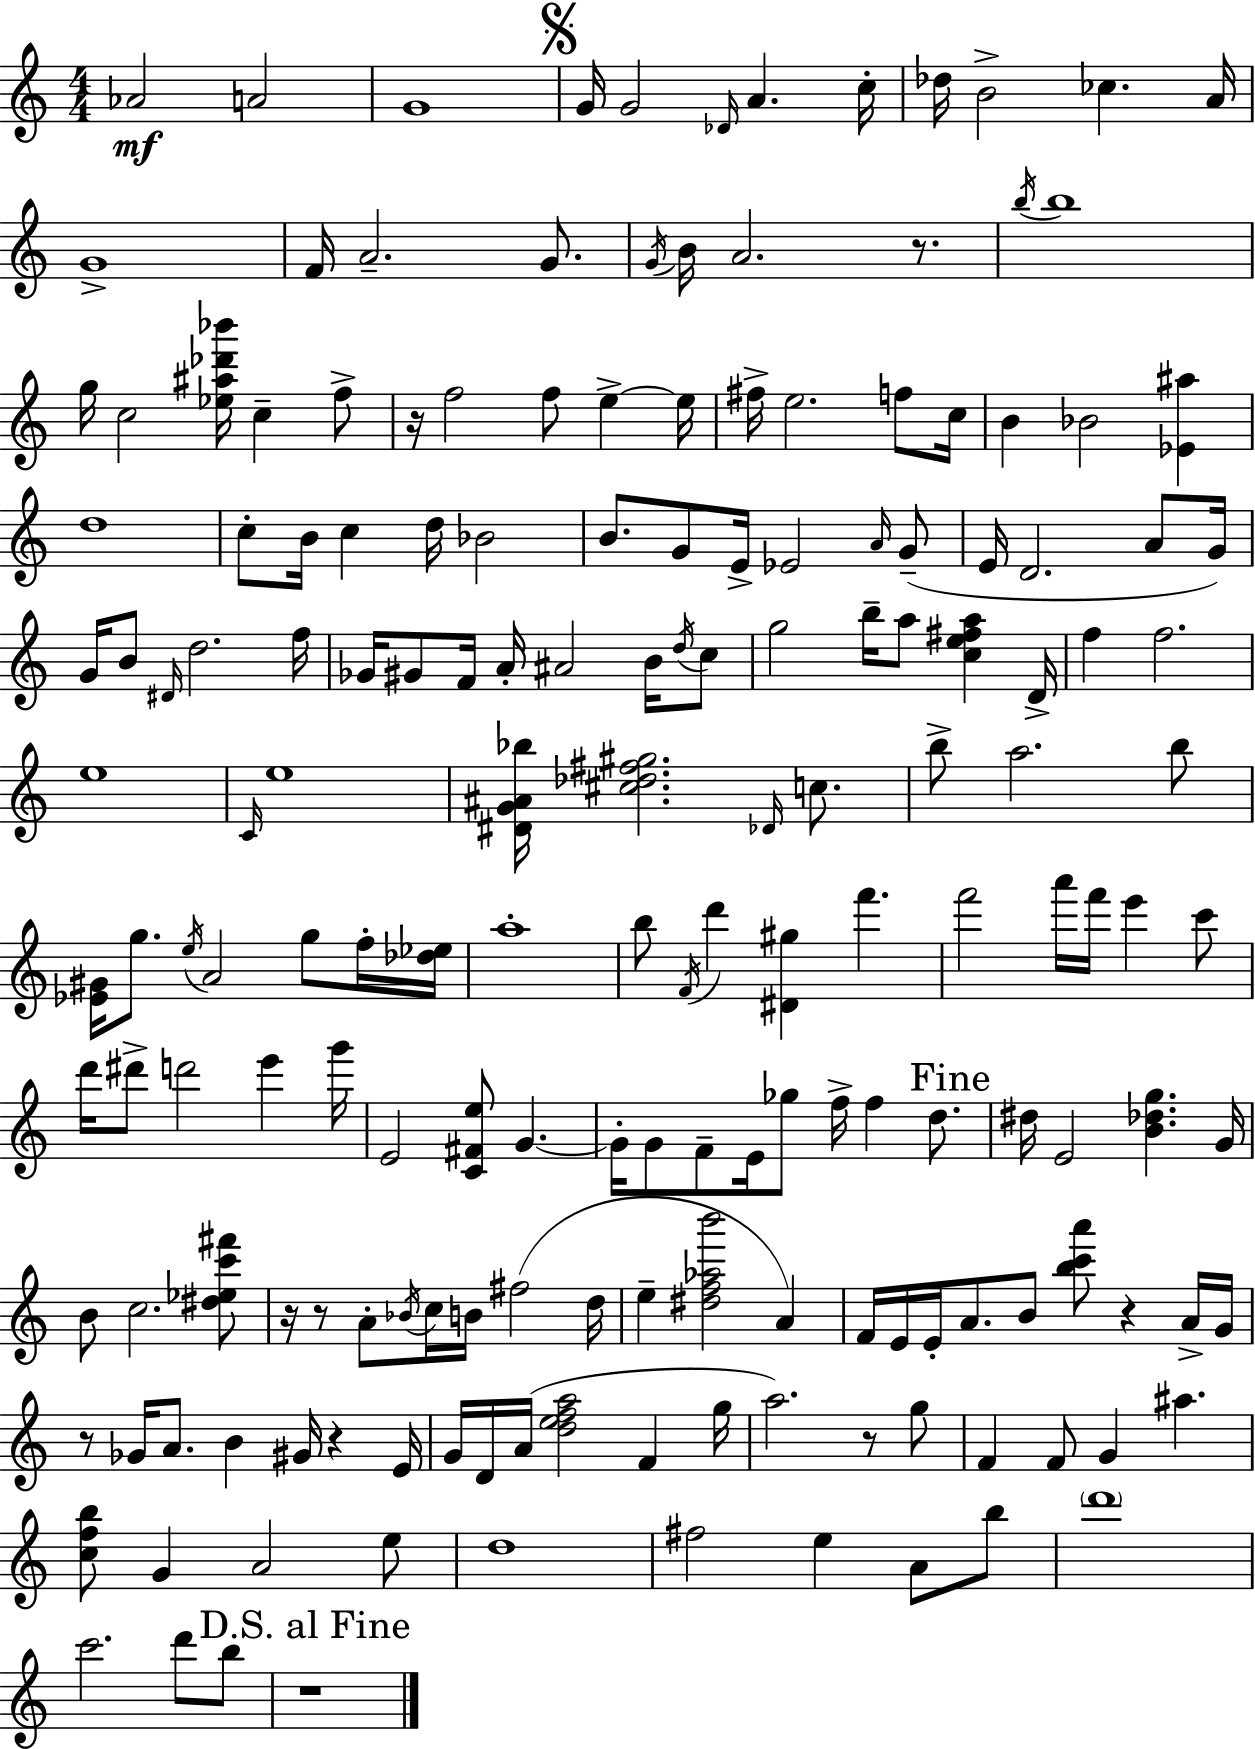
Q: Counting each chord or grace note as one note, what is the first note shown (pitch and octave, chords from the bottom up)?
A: Ab4